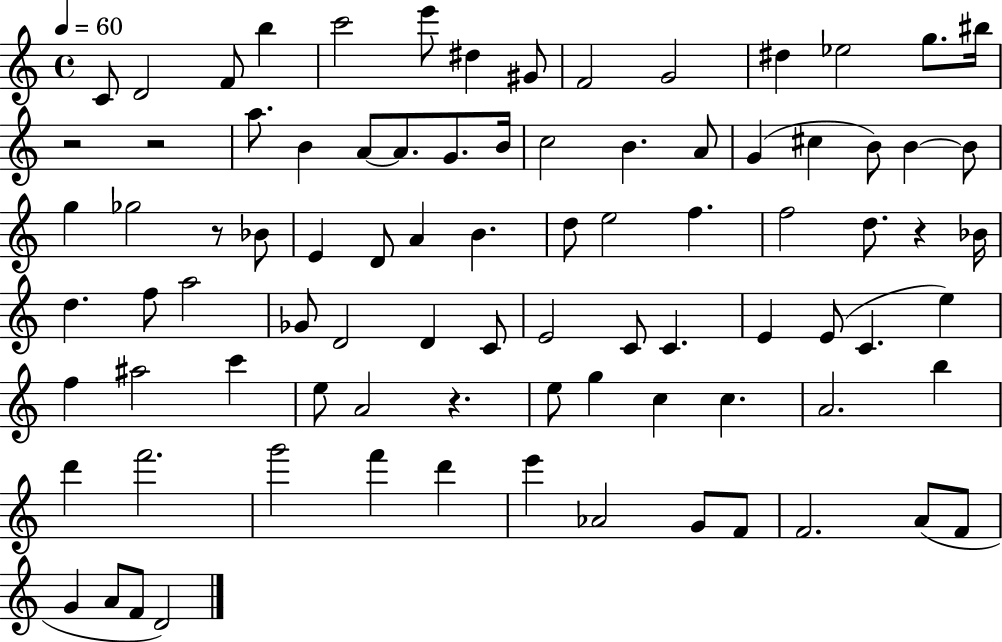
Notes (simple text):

C4/e D4/h F4/e B5/q C6/h E6/e D#5/q G#4/e F4/h G4/h D#5/q Eb5/h G5/e. B#5/s R/h R/h A5/e. B4/q A4/e A4/e. G4/e. B4/s C5/h B4/q. A4/e G4/q C#5/q B4/e B4/q B4/e G5/q Gb5/h R/e Bb4/e E4/q D4/e A4/q B4/q. D5/e E5/h F5/q. F5/h D5/e. R/q Bb4/s D5/q. F5/e A5/h Gb4/e D4/h D4/q C4/e E4/h C4/e C4/q. E4/q E4/e C4/q. E5/q F5/q A#5/h C6/q E5/e A4/h R/q. E5/e G5/q C5/q C5/q. A4/h. B5/q D6/q F6/h. G6/h F6/q D6/q E6/q Ab4/h G4/e F4/e F4/h. A4/e F4/e G4/q A4/e F4/e D4/h